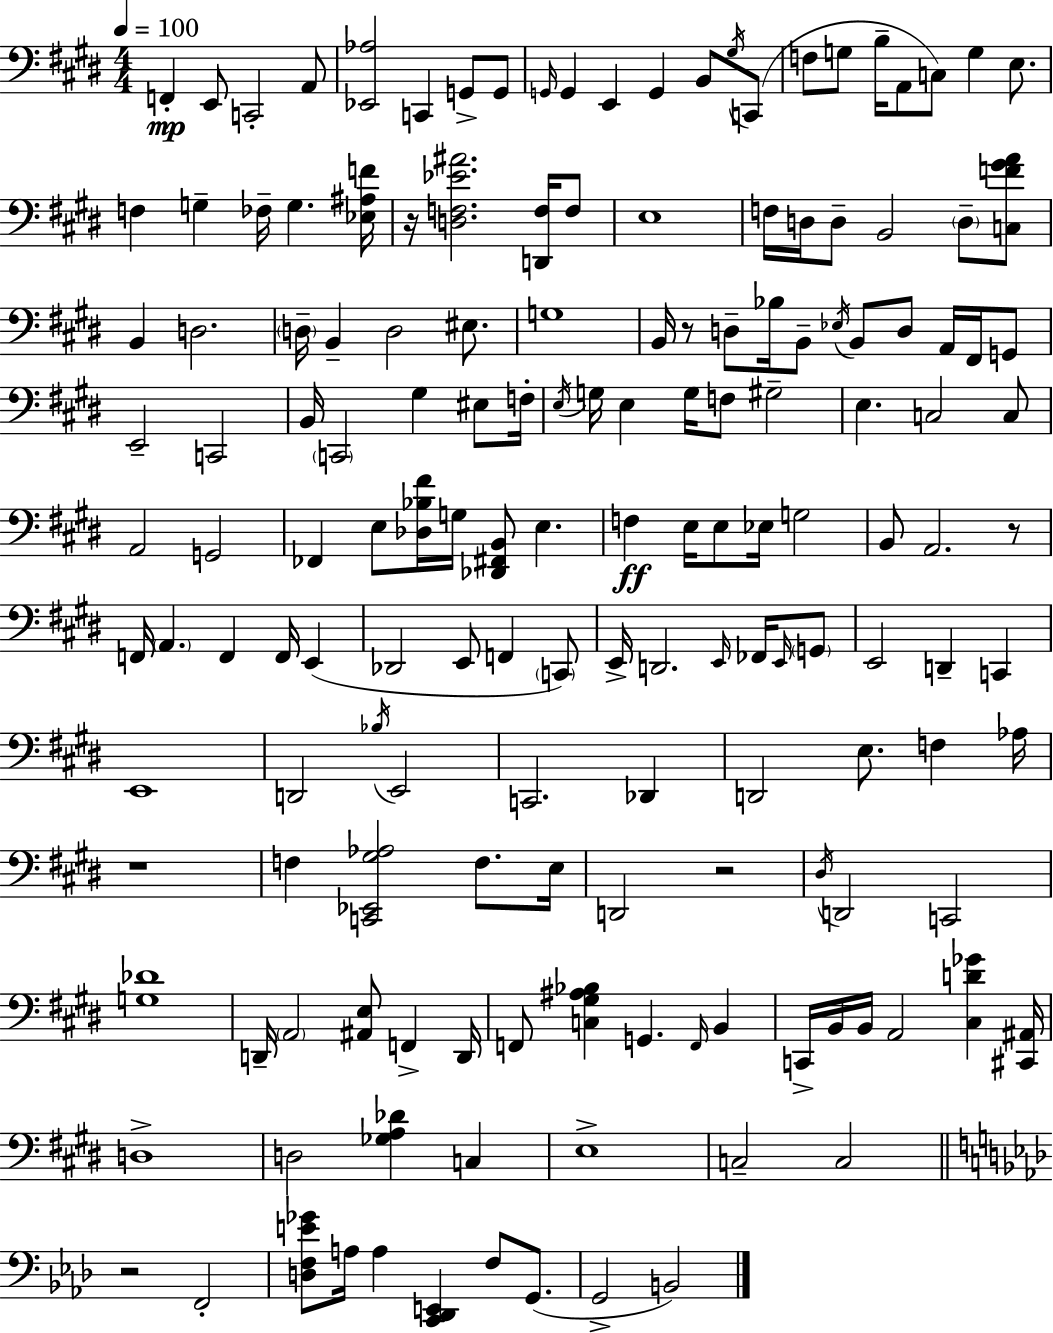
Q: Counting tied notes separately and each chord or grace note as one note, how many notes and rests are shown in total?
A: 160